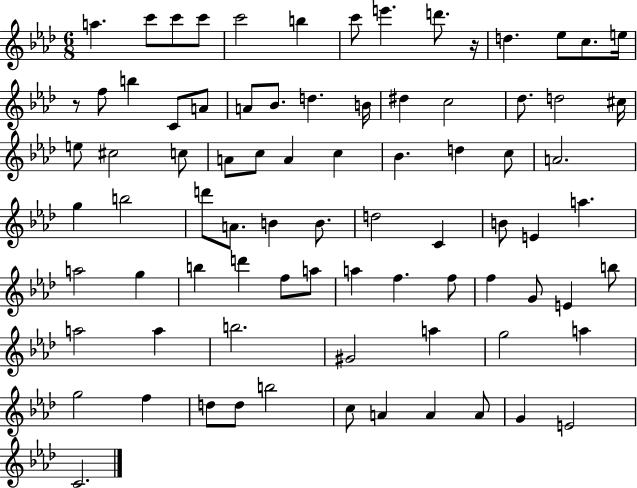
X:1
T:
M:6/8
L:1/8
K:Ab
=a3 c' c' c' | c'4 =b2 | c' =e'3 =d'3/2 z/2 | =d3 e c3/2 =e/2 |
z f =b2 C =A | =A B3/2 =d3 =B/2 | ^d2 c4 | d3/2 =d4 ^c/2 |
=e ^c4 =c | =A c =A2 c2 | B3 =d2 c | =A6 |
g2 =b4 | =d' =A3/2 =B2 =B3/2 | =d4 C2 | =B =E2 =a3 |
=a4 g2 | =b2 =d'2 f =a | =a2 f3 f | f2 G =E2 =b |
=a4 =a2 | =b6 | ^G4 =a2 | g4 =a2 |
g4 f2 | =d =d =b4 | c =A2 =A2 =A | G2 =E4 |
C6 |]